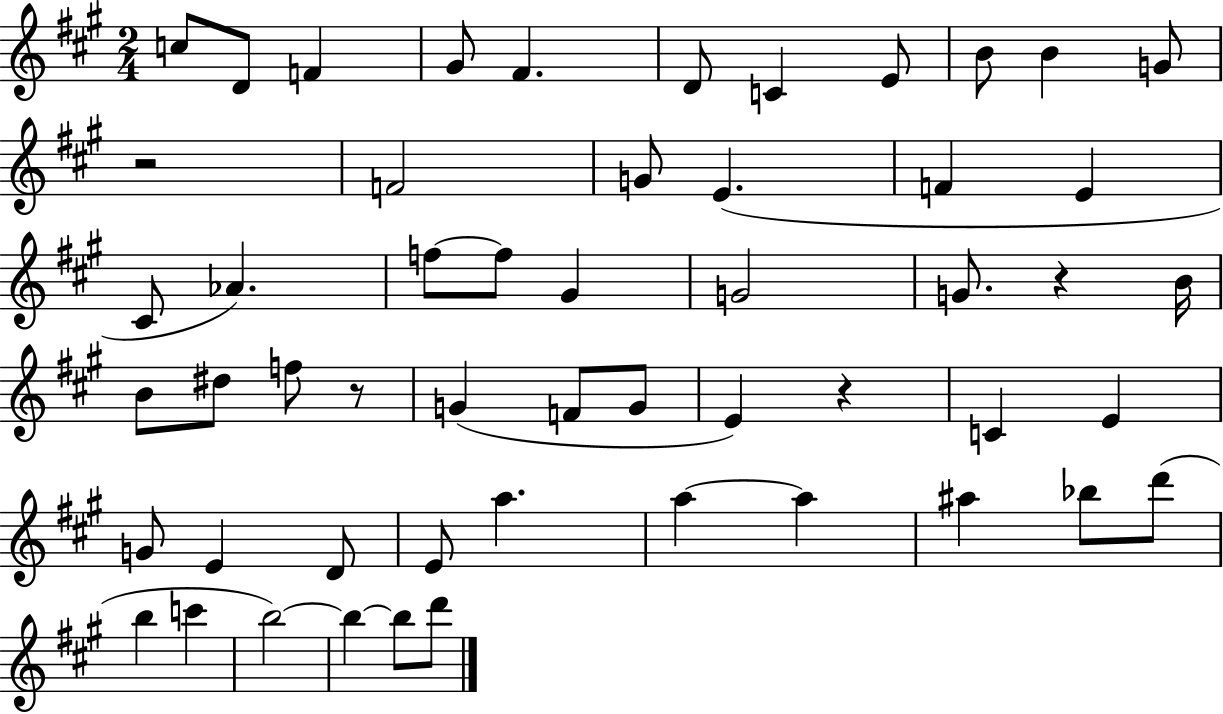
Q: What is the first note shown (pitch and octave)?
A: C5